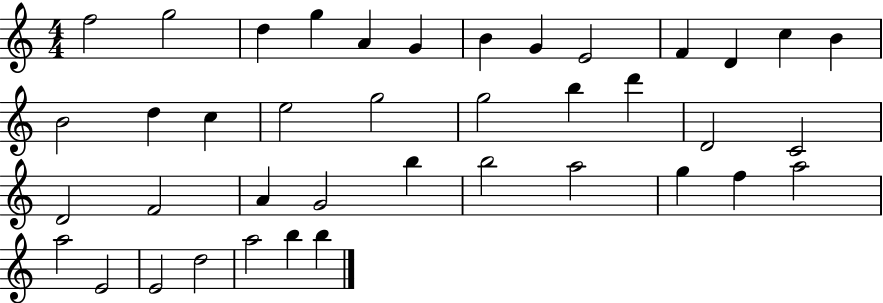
F5/h G5/h D5/q G5/q A4/q G4/q B4/q G4/q E4/h F4/q D4/q C5/q B4/q B4/h D5/q C5/q E5/h G5/h G5/h B5/q D6/q D4/h C4/h D4/h F4/h A4/q G4/h B5/q B5/h A5/h G5/q F5/q A5/h A5/h E4/h E4/h D5/h A5/h B5/q B5/q